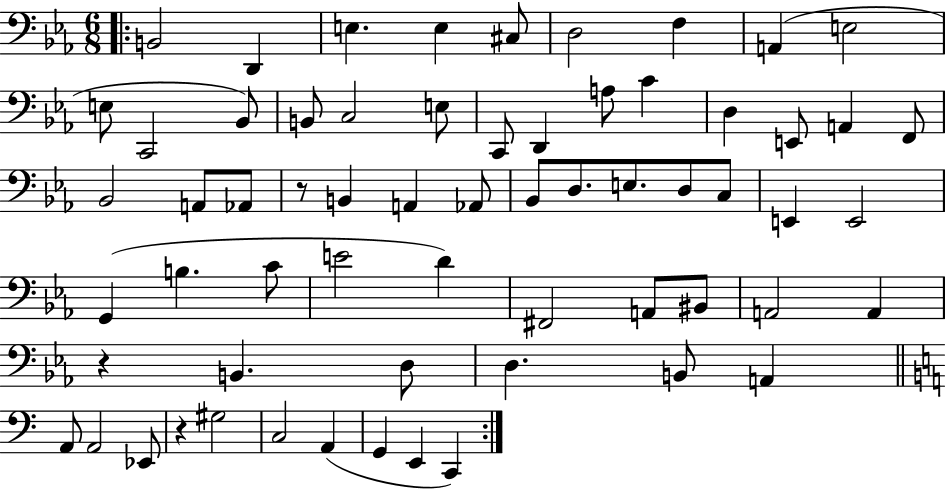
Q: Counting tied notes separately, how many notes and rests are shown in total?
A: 63